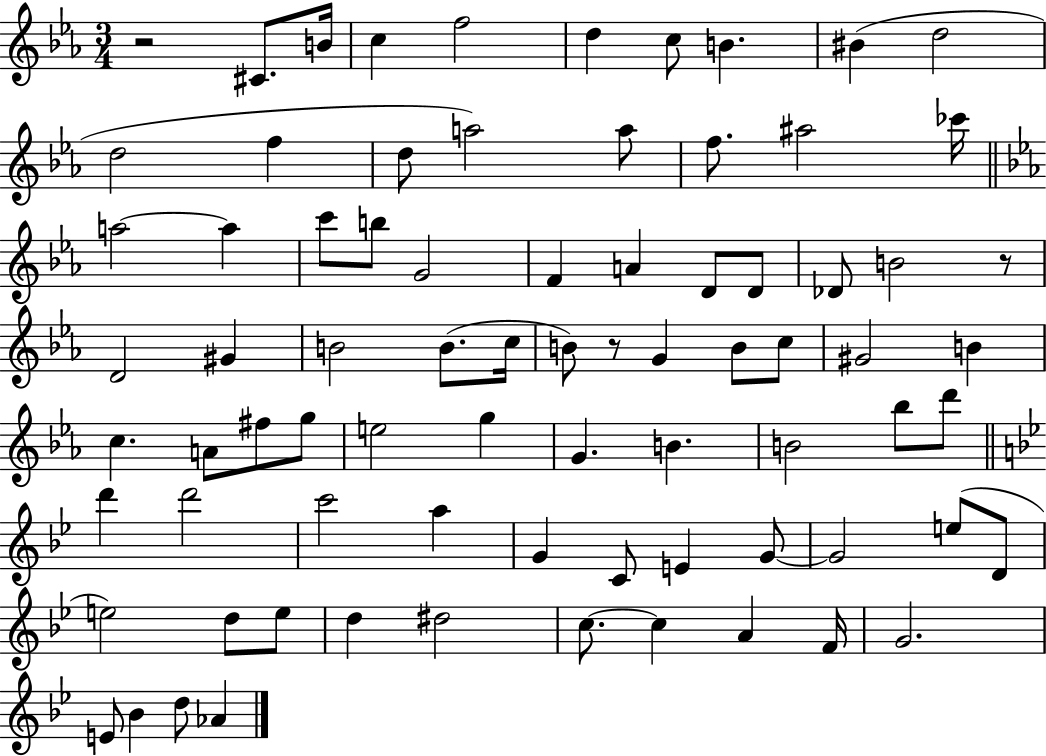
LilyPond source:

{
  \clef treble
  \numericTimeSignature
  \time 3/4
  \key ees \major
  r2 cis'8. b'16 | c''4 f''2 | d''4 c''8 b'4. | bis'4( d''2 | \break d''2 f''4 | d''8 a''2) a''8 | f''8. ais''2 ces'''16 | \bar "||" \break \key c \minor a''2~ a''4 | c'''8 b''8 g'2 | f'4 a'4 d'8 d'8 | des'8 b'2 r8 | \break d'2 gis'4 | b'2 b'8.( c''16 | b'8) r8 g'4 b'8 c''8 | gis'2 b'4 | \break c''4. a'8 fis''8 g''8 | e''2 g''4 | g'4. b'4. | b'2 bes''8 d'''8 | \break \bar "||" \break \key g \minor d'''4 d'''2 | c'''2 a''4 | g'4 c'8 e'4 g'8~ | g'2 e''8( d'8 | \break e''2) d''8 e''8 | d''4 dis''2 | c''8.~ c''4 a'4 f'16 | g'2. | \break e'8 bes'4 d''8 aes'4 | \bar "|."
}